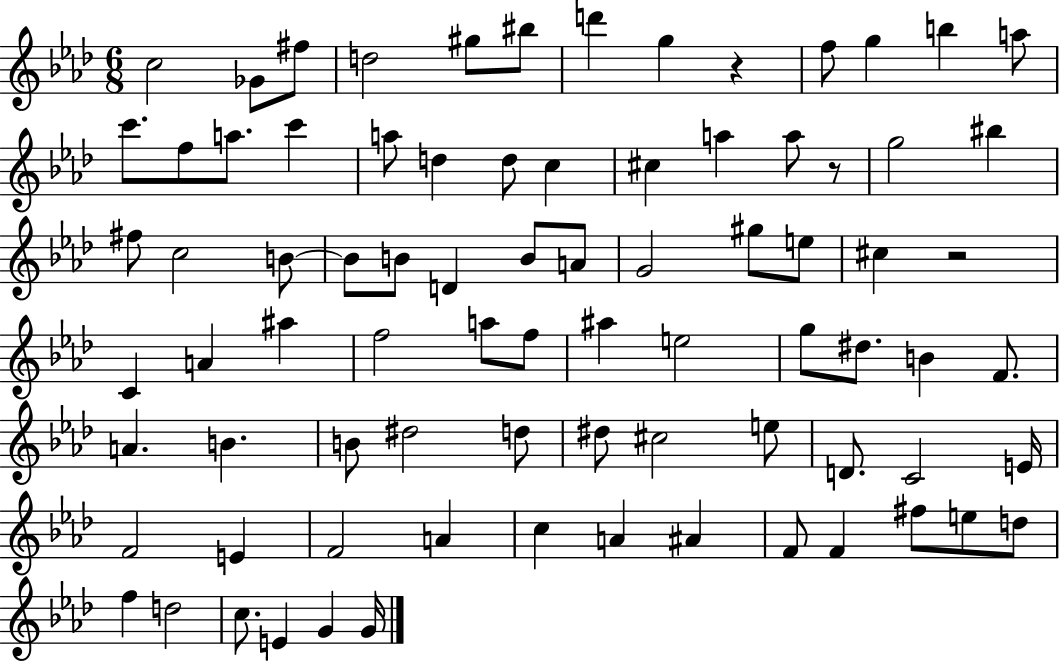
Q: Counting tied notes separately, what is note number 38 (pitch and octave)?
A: C4